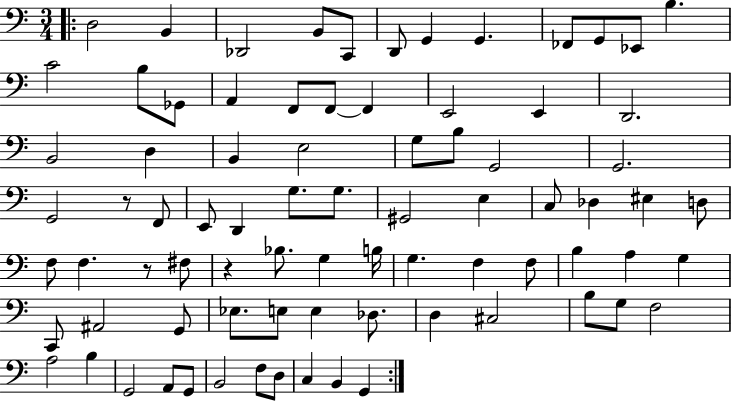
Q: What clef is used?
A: bass